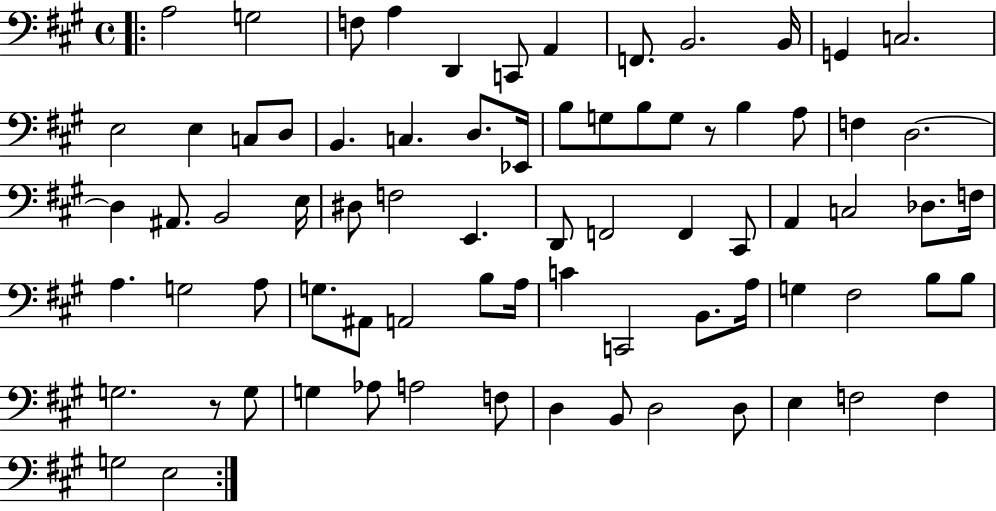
A3/h G3/h F3/e A3/q D2/q C2/e A2/q F2/e. B2/h. B2/s G2/q C3/h. E3/h E3/q C3/e D3/e B2/q. C3/q. D3/e. Eb2/s B3/e G3/e B3/e G3/e R/e B3/q A3/e F3/q D3/h. D3/q A#2/e. B2/h E3/s D#3/e F3/h E2/q. D2/e F2/h F2/q C#2/e A2/q C3/h Db3/e. F3/s A3/q. G3/h A3/e G3/e. A#2/e A2/h B3/e A3/s C4/q C2/h B2/e. A3/s G3/q F#3/h B3/e B3/e G3/h. R/e G3/e G3/q Ab3/e A3/h F3/e D3/q B2/e D3/h D3/e E3/q F3/h F3/q G3/h E3/h